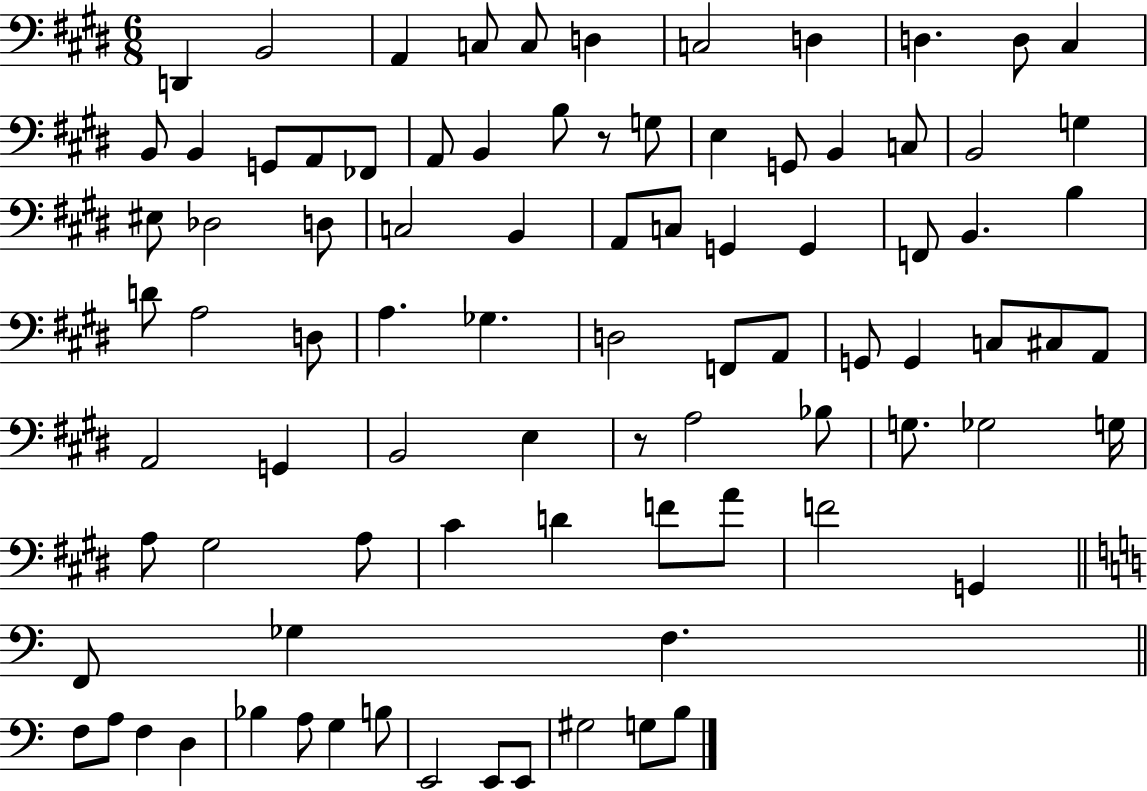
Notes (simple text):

D2/q B2/h A2/q C3/e C3/e D3/q C3/h D3/q D3/q. D3/e C#3/q B2/e B2/q G2/e A2/e Fb2/e A2/e B2/q B3/e R/e G3/e E3/q G2/e B2/q C3/e B2/h G3/q E#3/e Db3/h D3/e C3/h B2/q A2/e C3/e G2/q G2/q F2/e B2/q. B3/q D4/e A3/h D3/e A3/q. Gb3/q. D3/h F2/e A2/e G2/e G2/q C3/e C#3/e A2/e A2/h G2/q B2/h E3/q R/e A3/h Bb3/e G3/e. Gb3/h G3/s A3/e G#3/h A3/e C#4/q D4/q F4/e A4/e F4/h G2/q F2/e Gb3/q F3/q. F3/e A3/e F3/q D3/q Bb3/q A3/e G3/q B3/e E2/h E2/e E2/e G#3/h G3/e B3/e